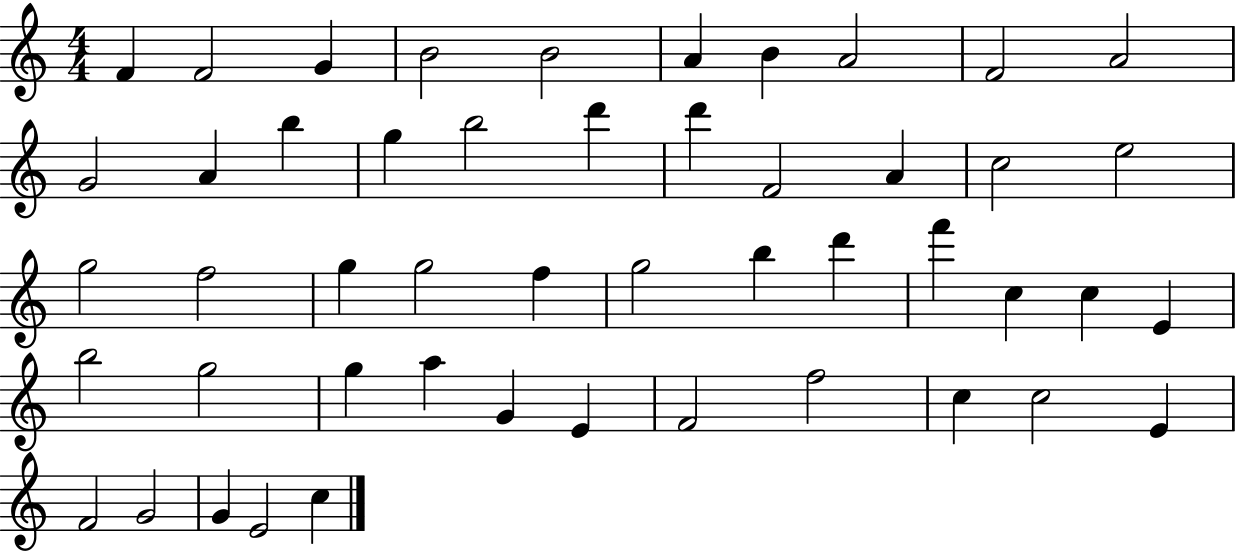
F4/q F4/h G4/q B4/h B4/h A4/q B4/q A4/h F4/h A4/h G4/h A4/q B5/q G5/q B5/h D6/q D6/q F4/h A4/q C5/h E5/h G5/h F5/h G5/q G5/h F5/q G5/h B5/q D6/q F6/q C5/q C5/q E4/q B5/h G5/h G5/q A5/q G4/q E4/q F4/h F5/h C5/q C5/h E4/q F4/h G4/h G4/q E4/h C5/q